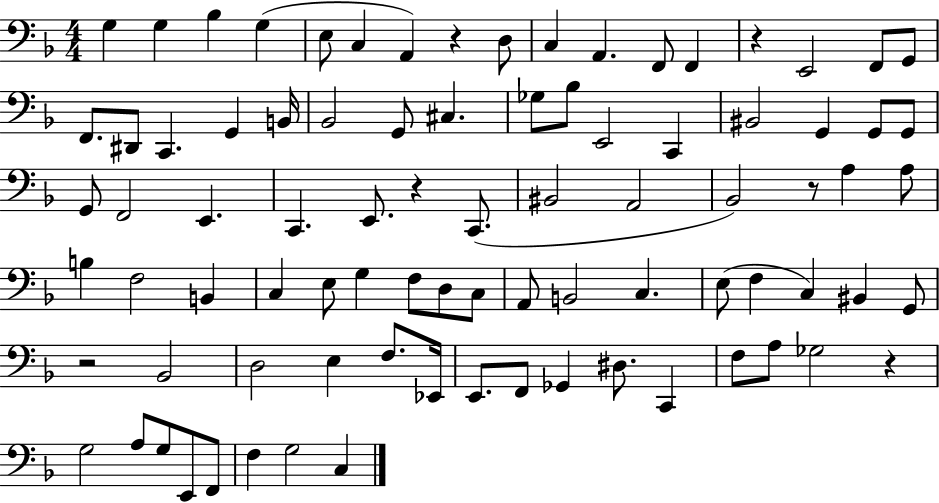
{
  \clef bass
  \numericTimeSignature
  \time 4/4
  \key f \major
  g4 g4 bes4 g4( | e8 c4 a,4) r4 d8 | c4 a,4. f,8 f,4 | r4 e,2 f,8 g,8 | \break f,8. dis,8 c,4. g,4 b,16 | bes,2 g,8 cis4. | ges8 bes8 e,2 c,4 | bis,2 g,4 g,8 g,8 | \break g,8 f,2 e,4. | c,4. e,8. r4 c,8.( | bis,2 a,2 | bes,2) r8 a4 a8 | \break b4 f2 b,4 | c4 e8 g4 f8 d8 c8 | a,8 b,2 c4. | e8( f4 c4) bis,4 g,8 | \break r2 bes,2 | d2 e4 f8. ees,16 | e,8. f,8 ges,4 dis8. c,4 | f8 a8 ges2 r4 | \break g2 a8 g8 e,8 f,8 | f4 g2 c4 | \bar "|."
}